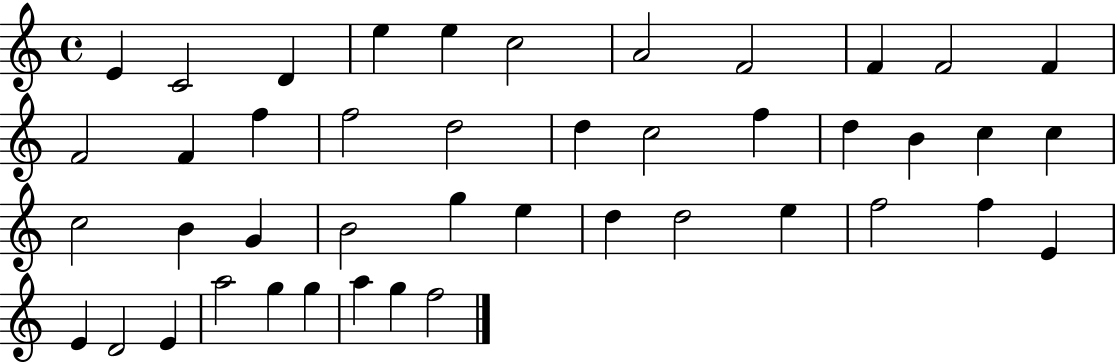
E4/q C4/h D4/q E5/q E5/q C5/h A4/h F4/h F4/q F4/h F4/q F4/h F4/q F5/q F5/h D5/h D5/q C5/h F5/q D5/q B4/q C5/q C5/q C5/h B4/q G4/q B4/h G5/q E5/q D5/q D5/h E5/q F5/h F5/q E4/q E4/q D4/h E4/q A5/h G5/q G5/q A5/q G5/q F5/h